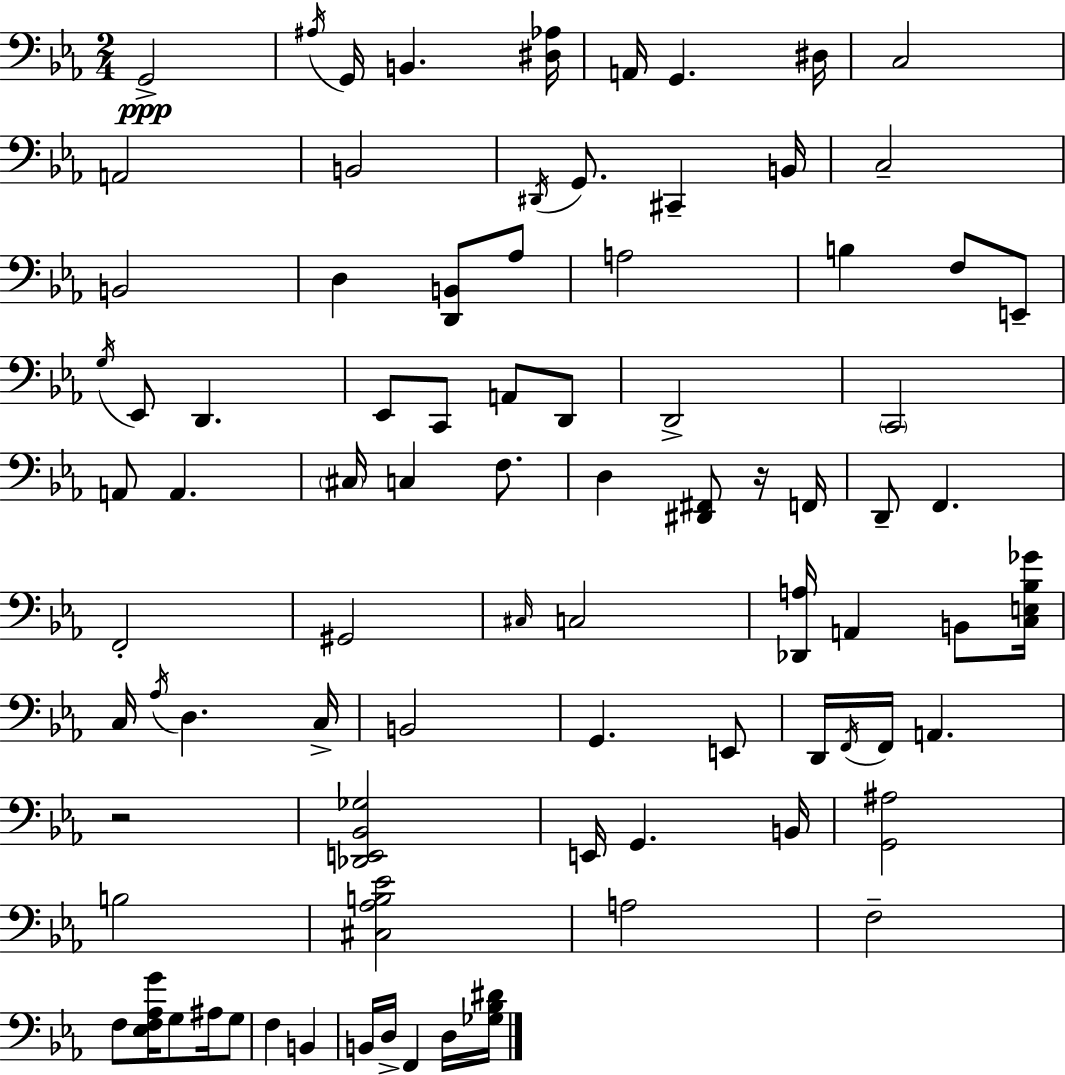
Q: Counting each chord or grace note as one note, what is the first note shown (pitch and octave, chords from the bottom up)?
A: G2